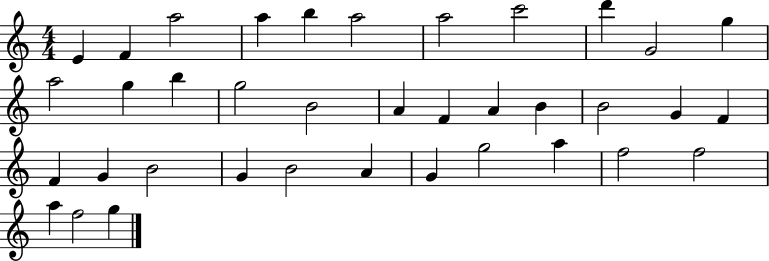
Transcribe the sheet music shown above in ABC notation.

X:1
T:
M:4/4
L:1/8
K:C
E2 F2 a4 | a2 b2 a4 | a4 c'4 | d'2 G4 g2 |
a4 g2 b2 | g4 B4 | A2 F2 A2 B2 | B4 G2 F2 |
F2 G2 B4 | G2 B4 A2 | G2 g4 a2 | f4 f4 |
a2 f4 g2 |]